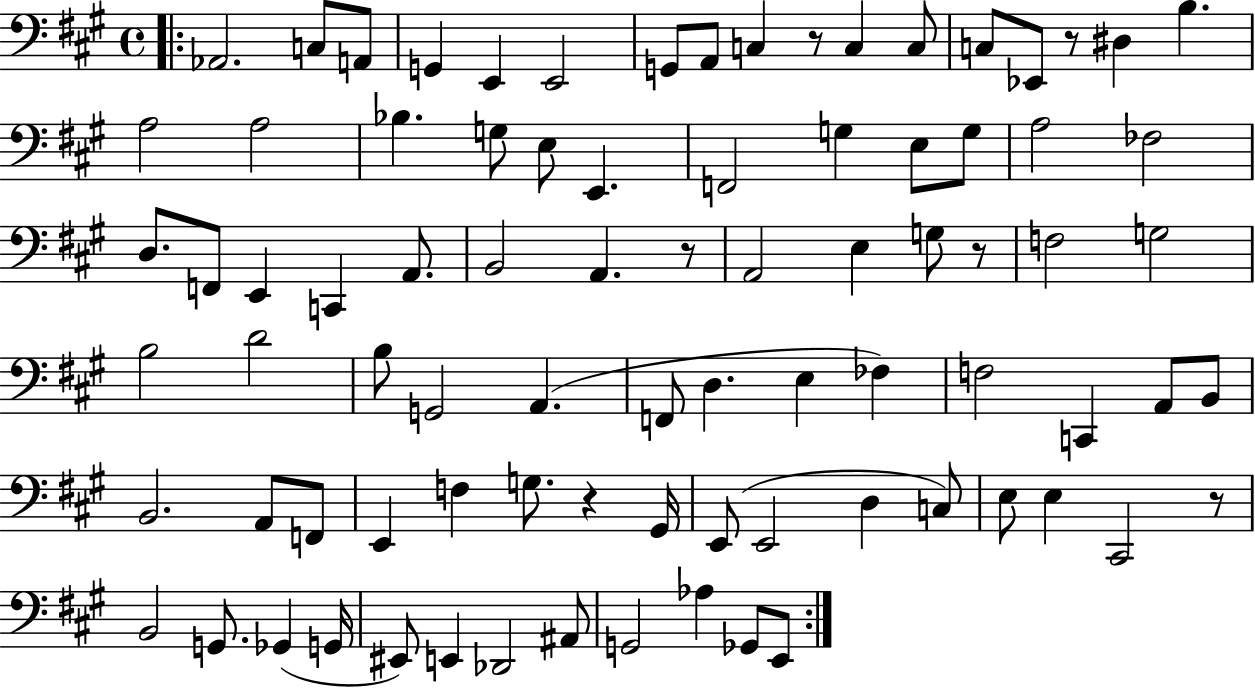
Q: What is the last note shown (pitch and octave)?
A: E2